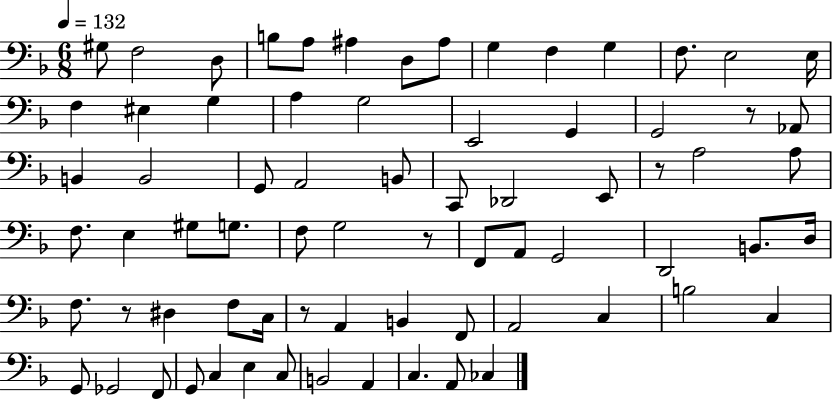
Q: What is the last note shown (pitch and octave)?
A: Cb3